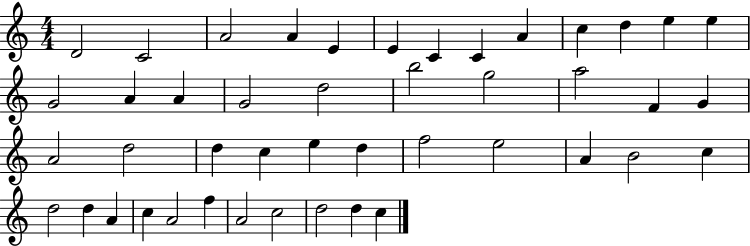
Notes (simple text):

D4/h C4/h A4/h A4/q E4/q E4/q C4/q C4/q A4/q C5/q D5/q E5/q E5/q G4/h A4/q A4/q G4/h D5/h B5/h G5/h A5/h F4/q G4/q A4/h D5/h D5/q C5/q E5/q D5/q F5/h E5/h A4/q B4/h C5/q D5/h D5/q A4/q C5/q A4/h F5/q A4/h C5/h D5/h D5/q C5/q